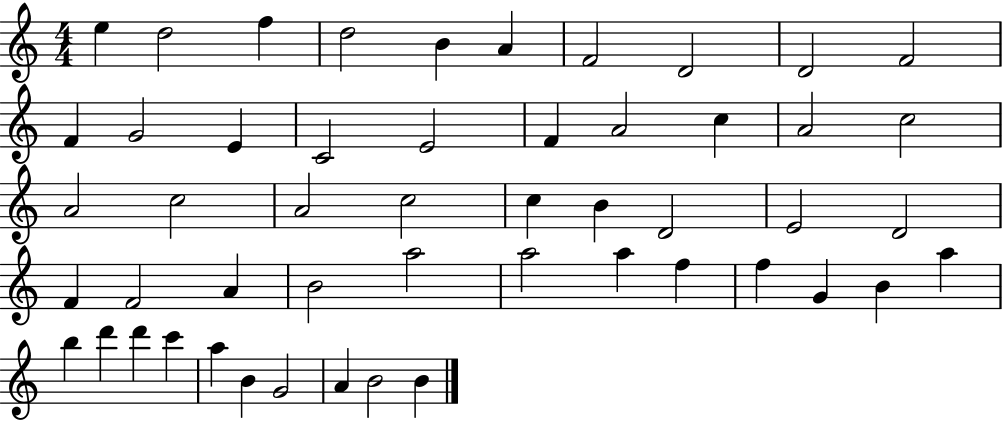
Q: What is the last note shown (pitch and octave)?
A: B4